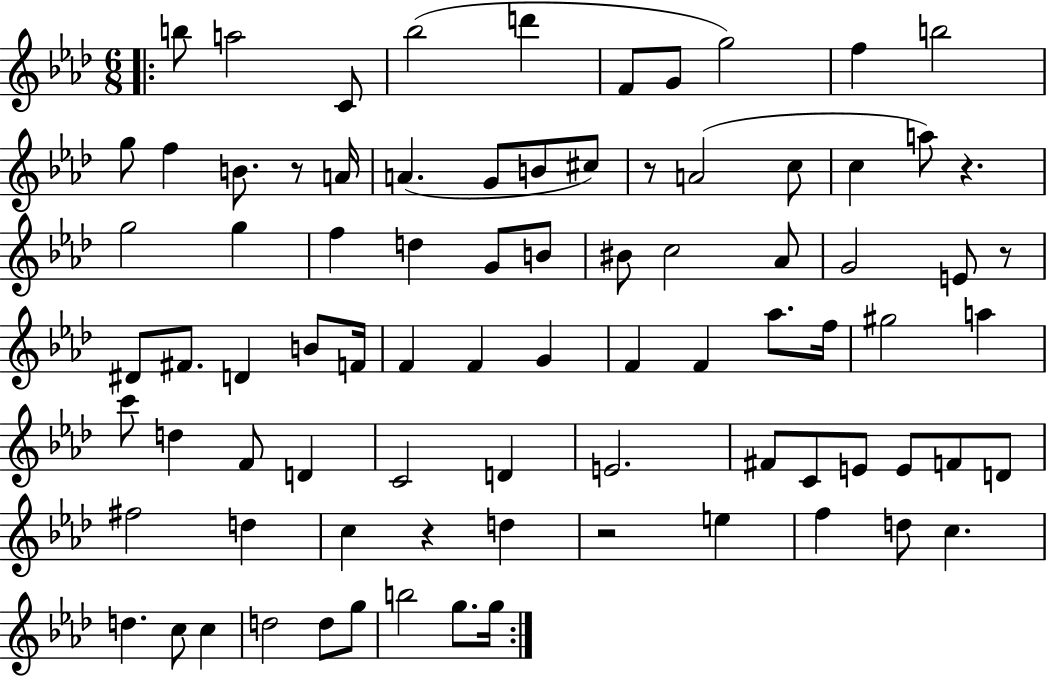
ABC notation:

X:1
T:
M:6/8
L:1/8
K:Ab
|: =b =a4 C | (b4 =d'2 | F G g4) | f2 =b4 |
g f2 =B3/2 z =A/2 | (=A3 G =B ^c) | z (=A4 c | c2 =a) z3 |
g4 g2 | f2 =d2 G =B | ^B c4 A | G4 =E z |
^D ^F3/2 =D2 =B =F/2 | F2 F2 G2 | F2 F2 a3/2 f/2 | ^g4 =a2 |
c' =d2 F =D2 | C4 =D2 | =E6 | ^F C =E =E =F =D |
^f4 =d2 | c2 z2 =d2 | z4 =e2 | f2 =d c3 |
=d3 c c2 | =d4 =d g | =b4 g3/2 g/2 :|